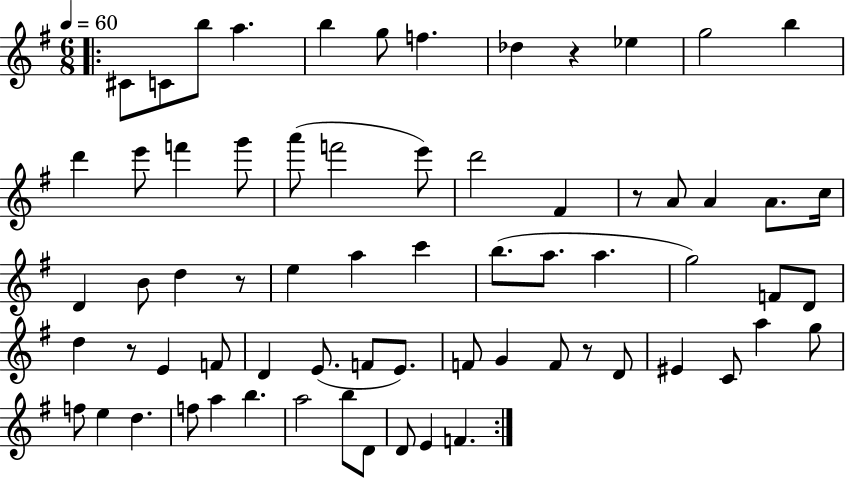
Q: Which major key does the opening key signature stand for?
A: G major